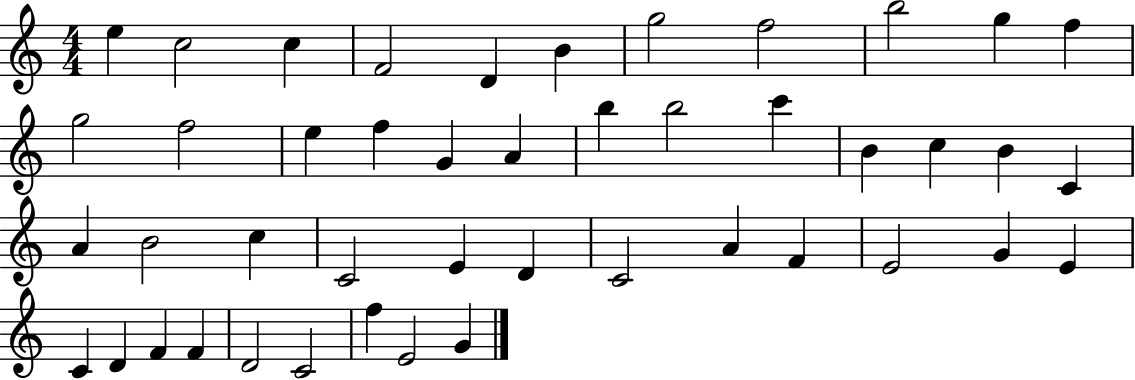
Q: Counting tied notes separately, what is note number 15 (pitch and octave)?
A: F5